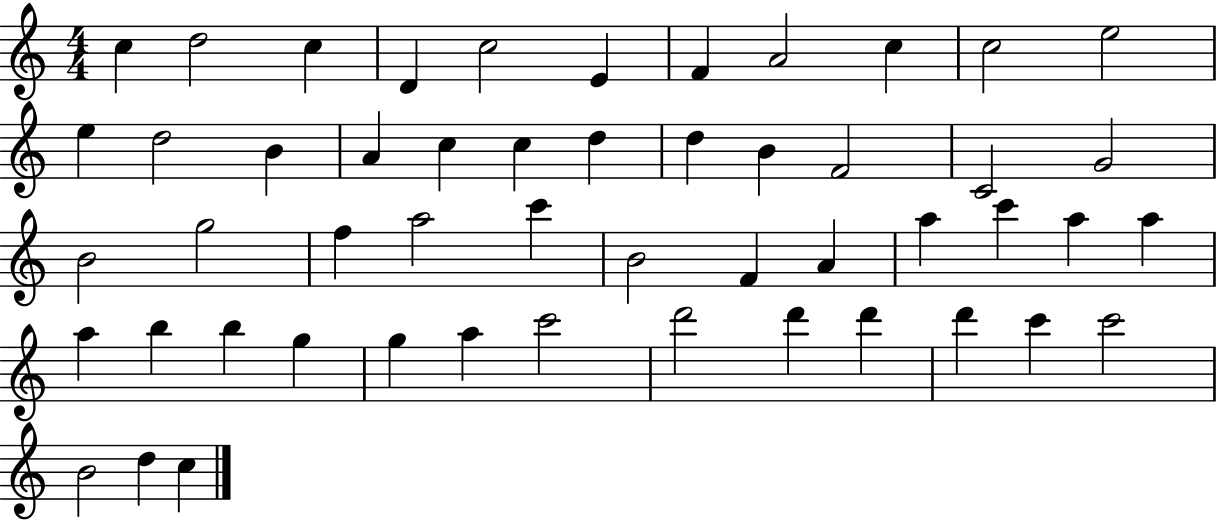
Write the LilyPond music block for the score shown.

{
  \clef treble
  \numericTimeSignature
  \time 4/4
  \key c \major
  c''4 d''2 c''4 | d'4 c''2 e'4 | f'4 a'2 c''4 | c''2 e''2 | \break e''4 d''2 b'4 | a'4 c''4 c''4 d''4 | d''4 b'4 f'2 | c'2 g'2 | \break b'2 g''2 | f''4 a''2 c'''4 | b'2 f'4 a'4 | a''4 c'''4 a''4 a''4 | \break a''4 b''4 b''4 g''4 | g''4 a''4 c'''2 | d'''2 d'''4 d'''4 | d'''4 c'''4 c'''2 | \break b'2 d''4 c''4 | \bar "|."
}